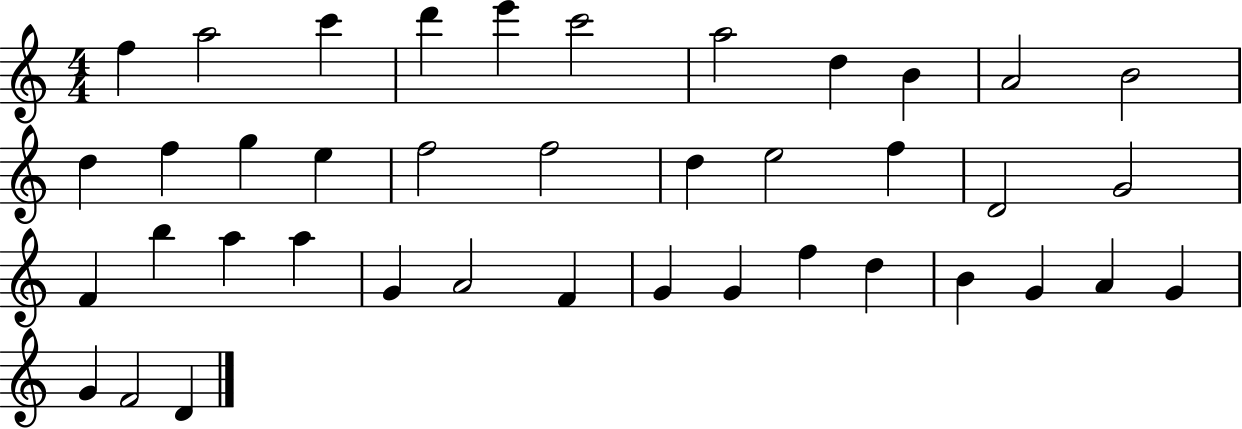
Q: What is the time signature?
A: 4/4